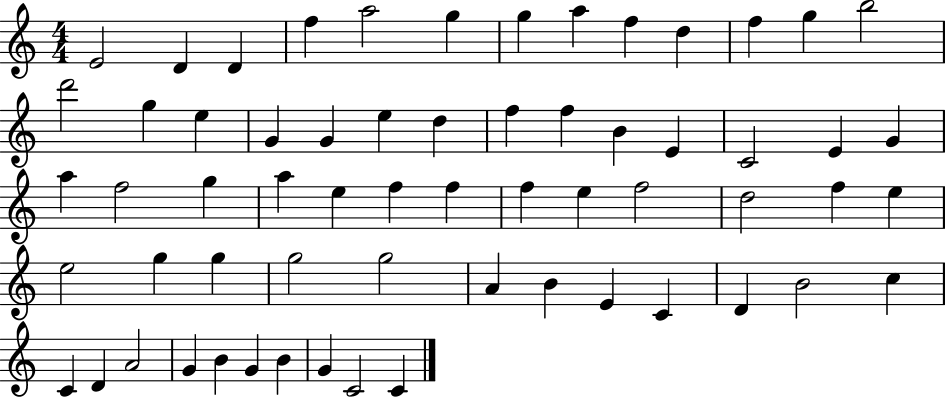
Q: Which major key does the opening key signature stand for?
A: C major